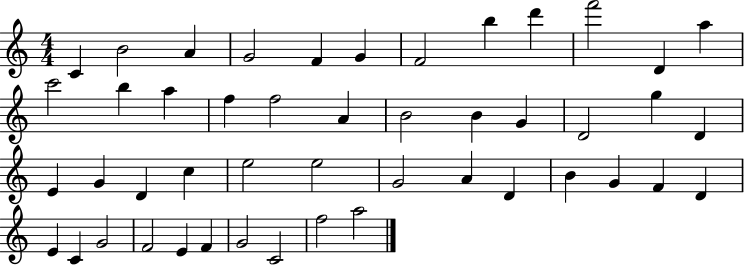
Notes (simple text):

C4/q B4/h A4/q G4/h F4/q G4/q F4/h B5/q D6/q F6/h D4/q A5/q C6/h B5/q A5/q F5/q F5/h A4/q B4/h B4/q G4/q D4/h G5/q D4/q E4/q G4/q D4/q C5/q E5/h E5/h G4/h A4/q D4/q B4/q G4/q F4/q D4/q E4/q C4/q G4/h F4/h E4/q F4/q G4/h C4/h F5/h A5/h